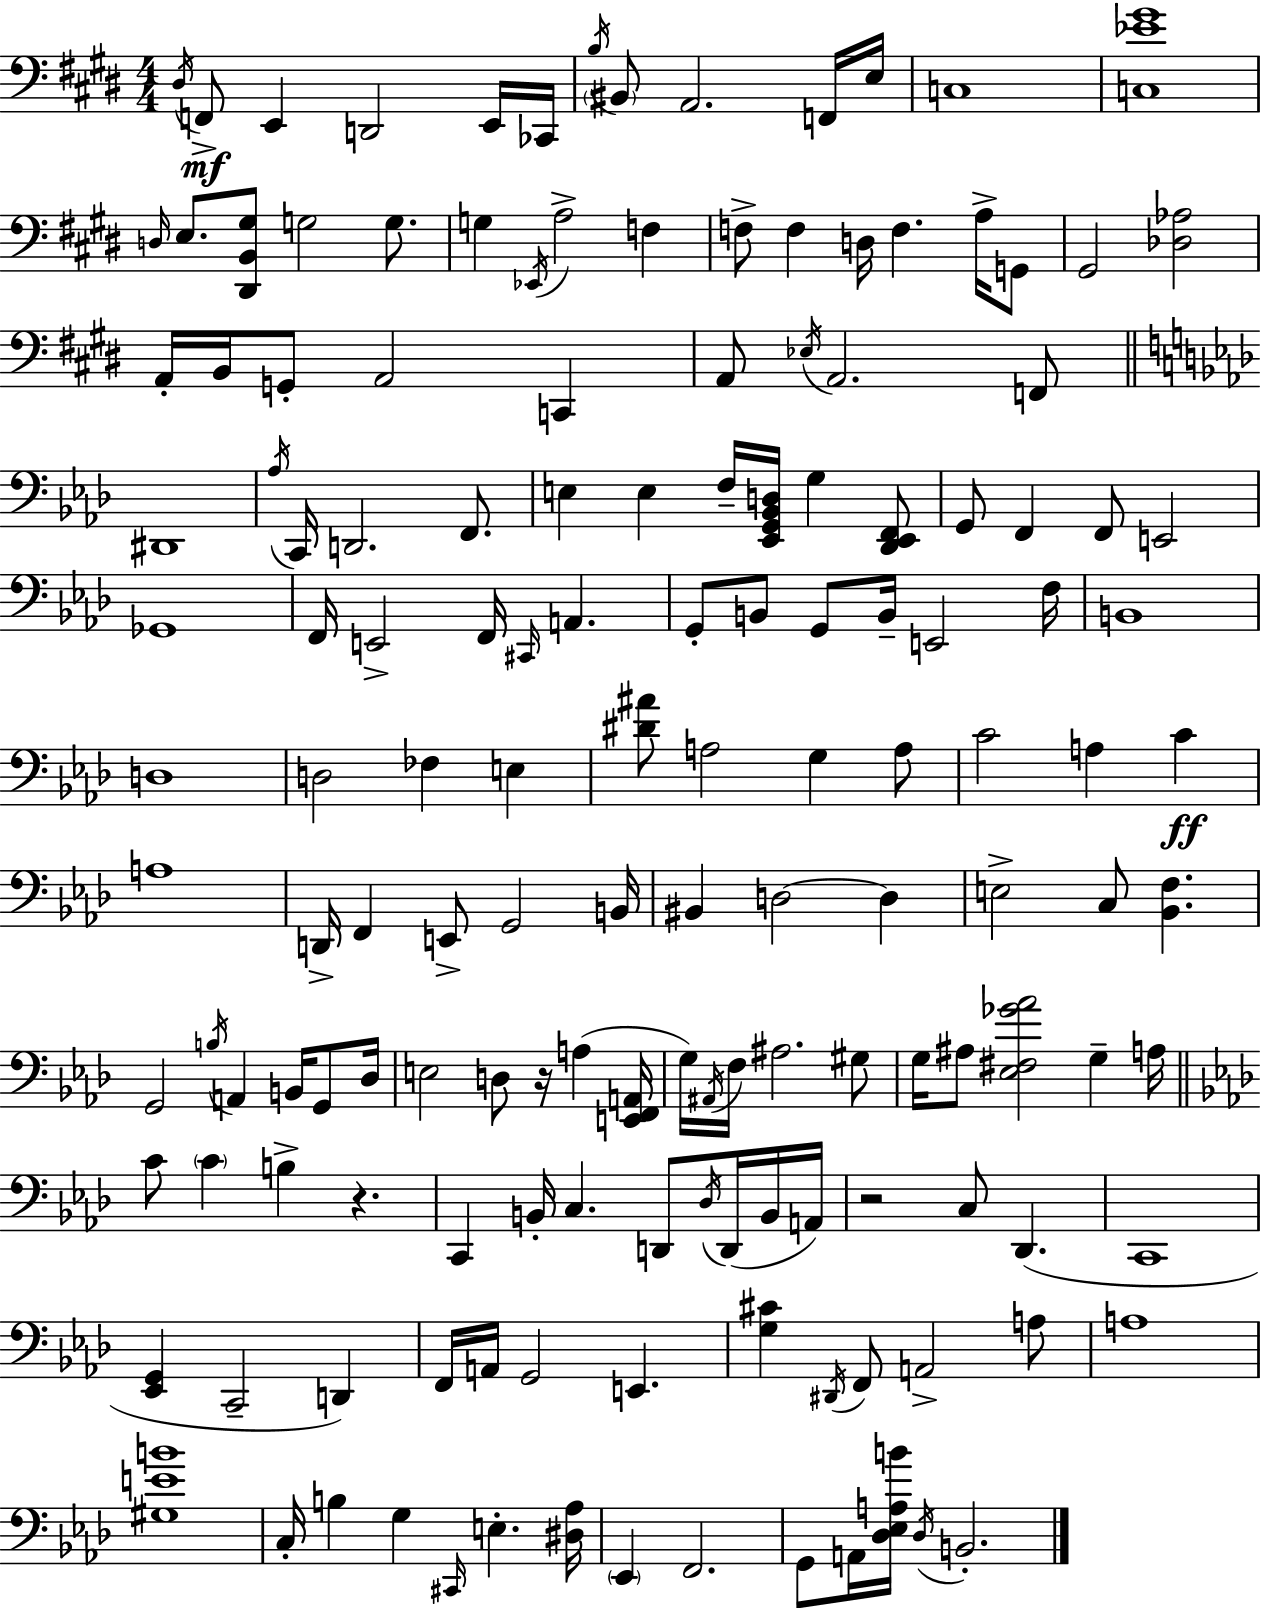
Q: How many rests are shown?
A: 3